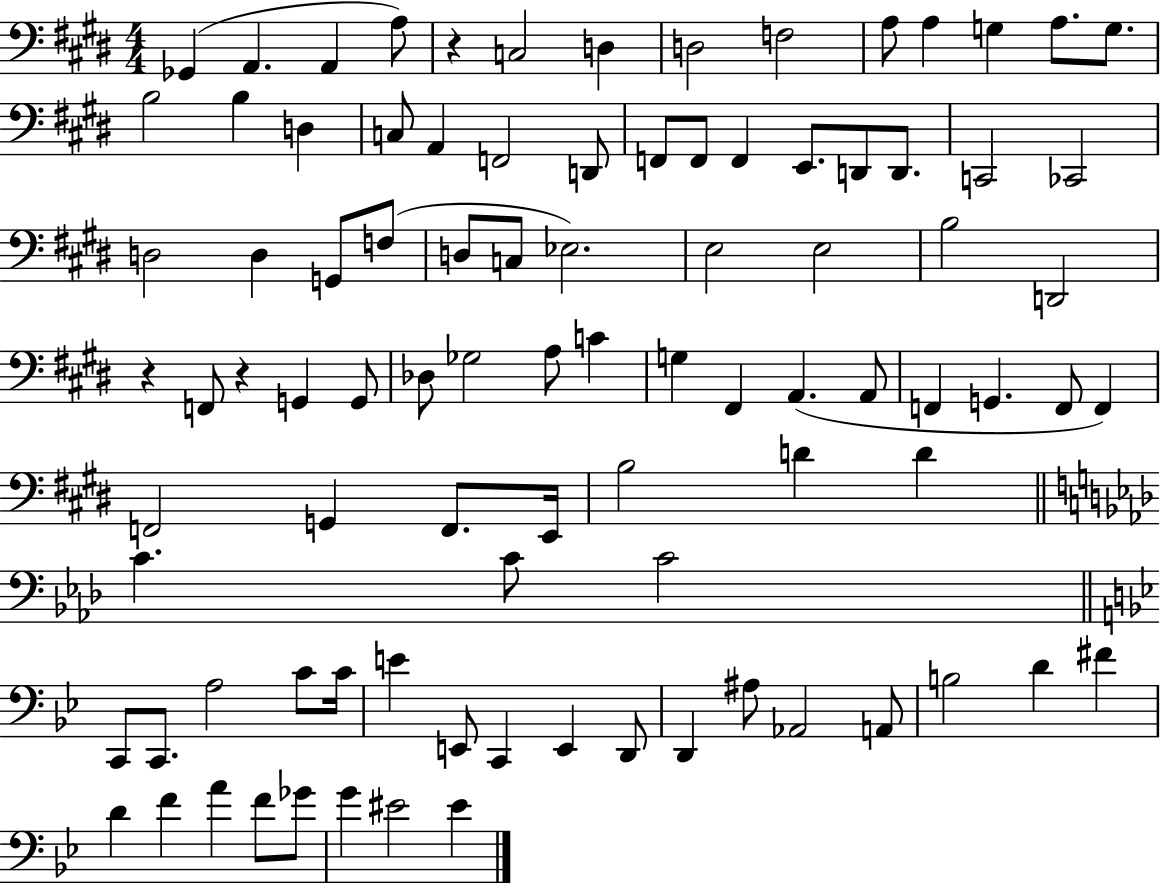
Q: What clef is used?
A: bass